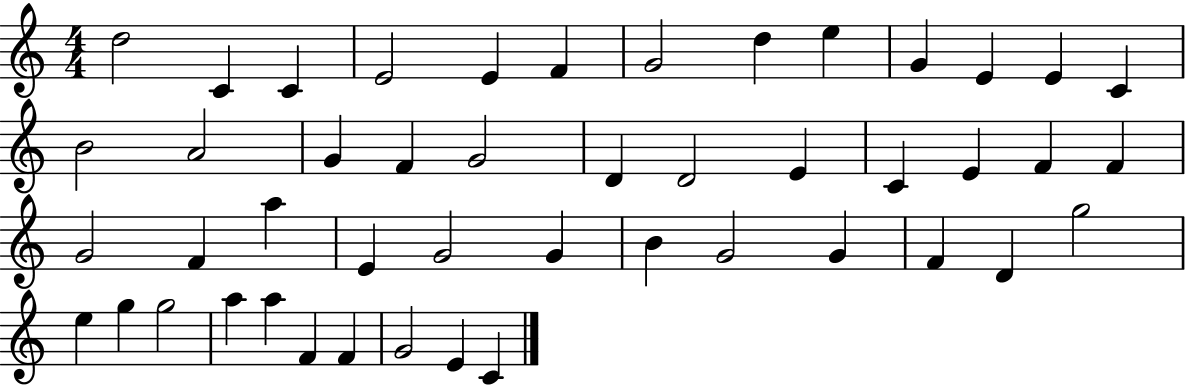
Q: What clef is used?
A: treble